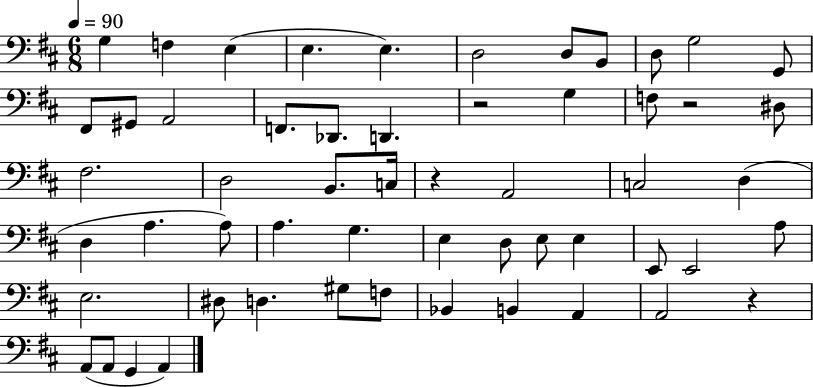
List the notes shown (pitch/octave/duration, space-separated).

G3/q F3/q E3/q E3/q. E3/q. D3/h D3/e B2/e D3/e G3/h G2/e F#2/e G#2/e A2/h F2/e. Db2/e. D2/q. R/h G3/q F3/e R/h D#3/e F#3/h. D3/h B2/e. C3/s R/q A2/h C3/h D3/q D3/q A3/q. A3/e A3/q. G3/q. E3/q D3/e E3/e E3/q E2/e E2/h A3/e E3/h. D#3/e D3/q. G#3/e F3/e Bb2/q B2/q A2/q A2/h R/q A2/e A2/e G2/q A2/q